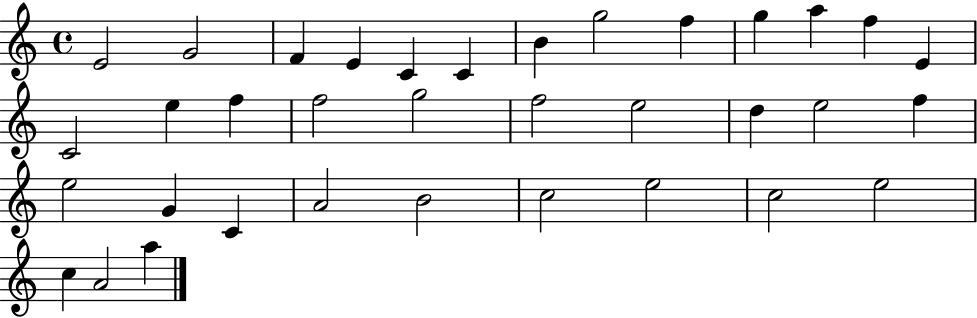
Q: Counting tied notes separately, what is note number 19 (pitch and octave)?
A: F5